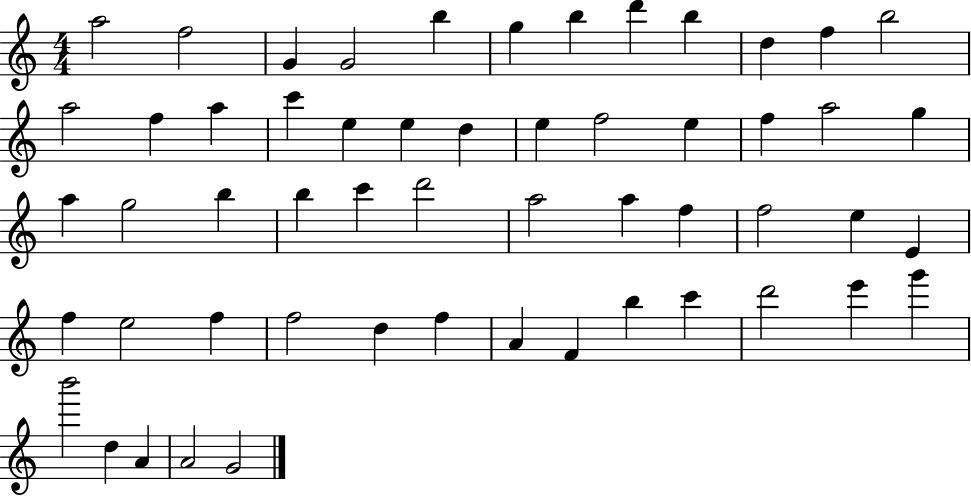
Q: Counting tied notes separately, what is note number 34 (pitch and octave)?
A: F5